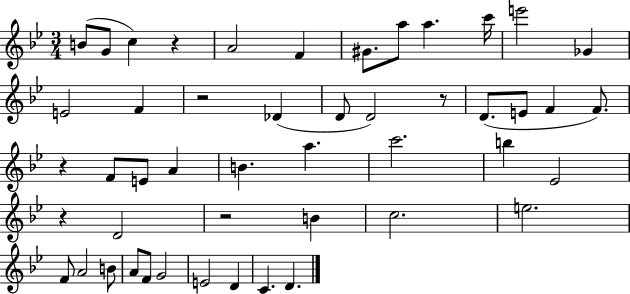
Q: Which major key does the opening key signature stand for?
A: Bb major